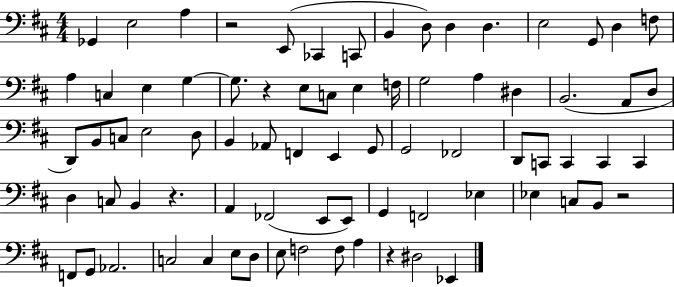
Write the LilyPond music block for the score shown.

{
  \clef bass
  \numericTimeSignature
  \time 4/4
  \key d \major
  ges,4 e2 a4 | r2 e,8( ces,4 c,8 | b,4 d8) d4 d4. | e2 g,8 d4 f8 | \break a4 c4 e4 g4~ | g8. r4 e8 c8 e4 f16 | g2 a4 dis4 | b,2.( a,8 d8 | \break d,8) b,8 c8 e2 d8 | b,4 aes,8 f,4 e,4 g,8 | g,2 fes,2 | d,8 c,8 c,4 c,4 c,4 | \break d4 c8 b,4 r4. | a,4 fes,2( e,8 e,8) | g,4 f,2 ees4 | ees4 c8 b,8 r2 | \break f,8 g,8 aes,2. | c2 c4 e8 d8 | e8 f2 f8 a4 | r4 dis2 ees,4 | \break \bar "|."
}